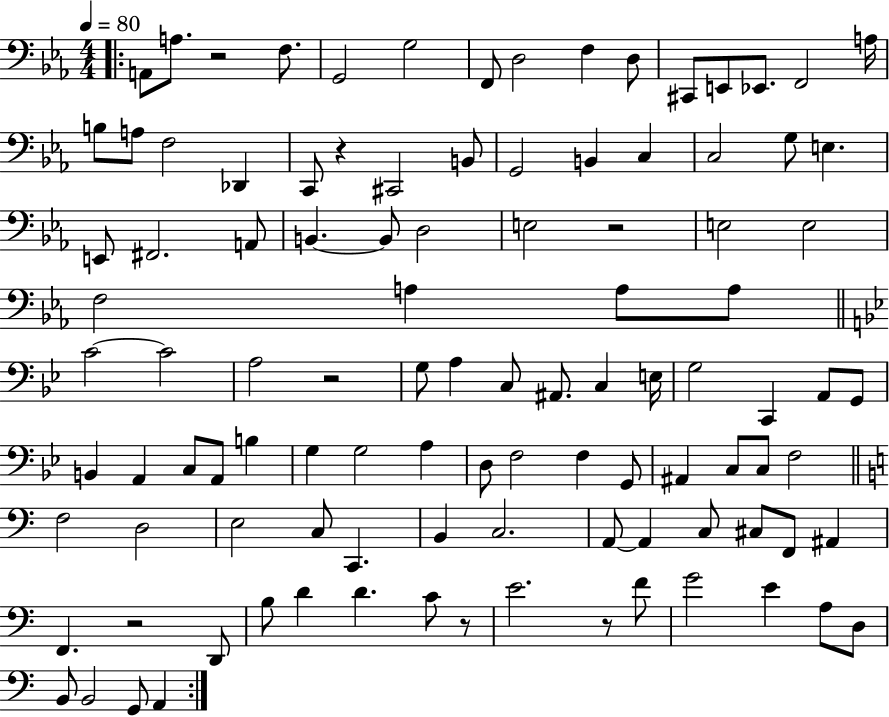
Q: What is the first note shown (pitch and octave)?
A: A2